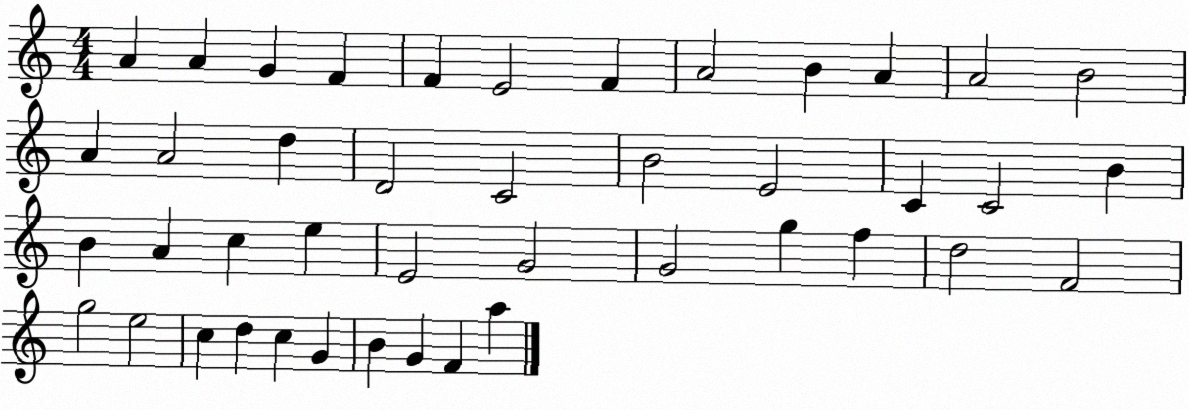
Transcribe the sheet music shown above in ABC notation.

X:1
T:
M:4/4
L:1/8
K:C
A2 A2 G2 F2 | F2 E4 F2 | A4 B2 A2 | A4 B4 |
A2 A4 d2 | D4 C4 | B4 E4 | C2 C4 B2 |
B2 A2 c2 e2 | E4 G4 | G4 g2 f2 | d4 F4 |
g4 e4 | c2 d2 c2 G2 | B2 G2 F2 a2 |]